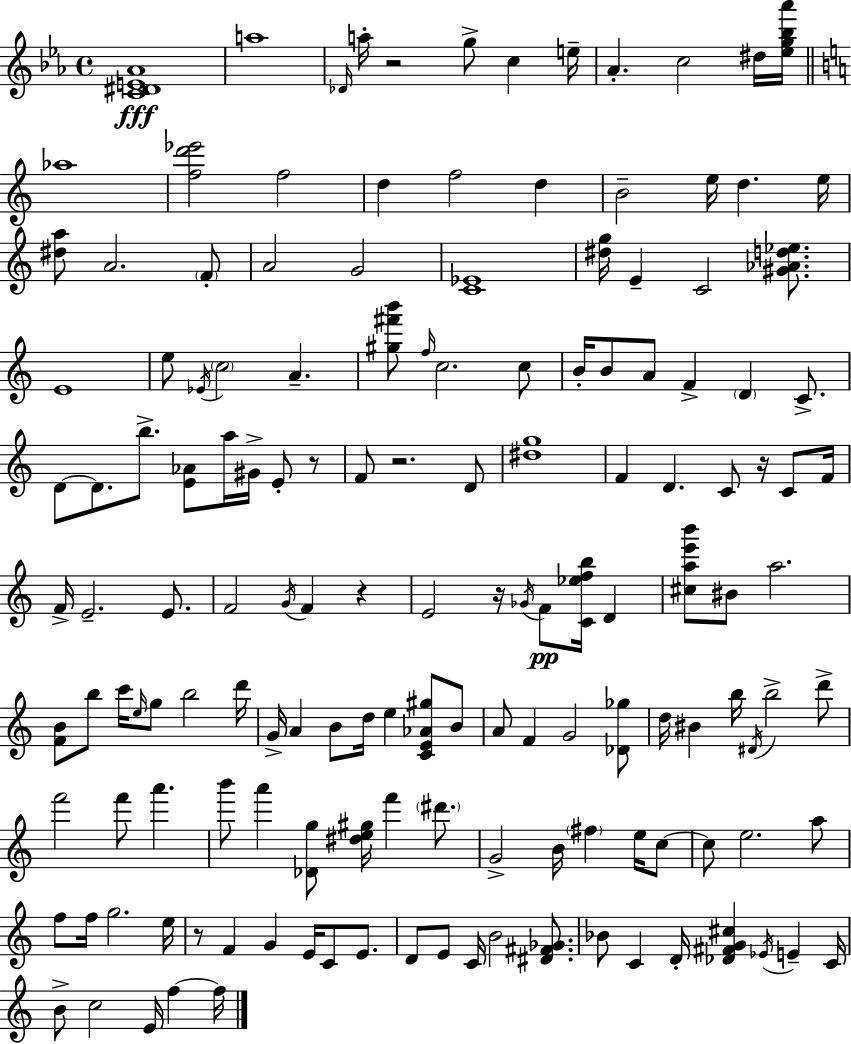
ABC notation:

X:1
T:
M:C
L:1/8
K:Eb
!fff![C^D=EA]8 | =a8 | {_D/2} .=a/2 z4 !accent!g c2 !tenuto!=e/2 | .A3 c4 ^d/2 [egba']/2 ||
K:Am
_a8 | [fd'_e']4 f4 | d2 f4 d2 | !tenuto!B4 e/2 d3 e/2 |
[^da] A6 .F | A4 G4 | [C_E]8 | [^dg]/2 !tenuto!E2 C4 [^G_A=d_e]3/2 |
E8 | e {/_E/2} c4 !tenuto!A3 | [^g^f'b'] {=f/2} c6 c | .B/2 B A !accent!F2 D2 !accent!C3/2 |
D- D3/2 !accent!b3/2 [E_A] =a/2 !accent!^G/2 .E z | F z6 D | [^dg]8 | F2 D3 C z/2 C F/2 |
!accent!F/2 !tenuto!E6 E3/2 | F4 {/G/2} F2 z2 | E4 z/2 {/_G/2} !pp!F [C_efb]/2 D2 | [^cae'b'] ^B a6 |
[FB] b c'/2 {e/2} g b4 d'/2 | !accent!G/2 A2 B d/2 e2 [CE_A^g] B | A F2 G4 [_D_g] | d/2 ^B2 =b/2 {/^D/2} !accent!=b4 !accent!=d' |
f'4 f' a'3 | b' a'2 [_Dg] [^de^g]/2 f'2 ^d'3/2 | !accent!G4 B/2 ^f2 e/2 c- | c e6 a |
f f/2 g6 e/2 | z F2 G2 E/2 C E3/2 | D E C/2 B4 [^D^F_G]3/2 | _B C2 .D/2 [_D^FG^c]2 {/_E/2} !tenuto!=E2 =C/2 |
!accent!B c4 E/2 f2- f/2 |]